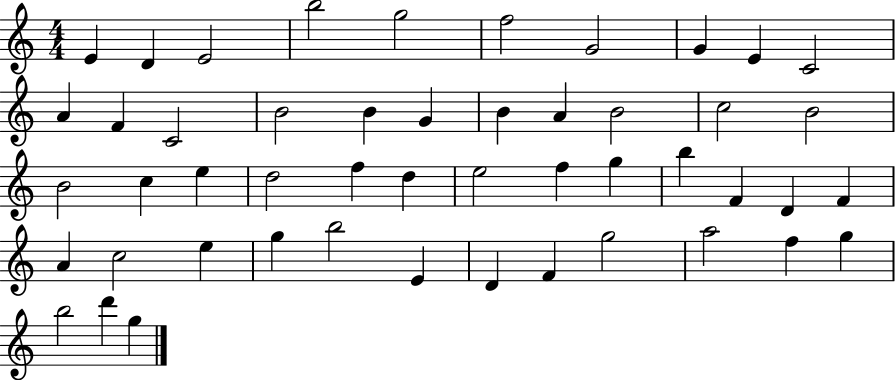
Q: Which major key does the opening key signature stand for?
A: C major